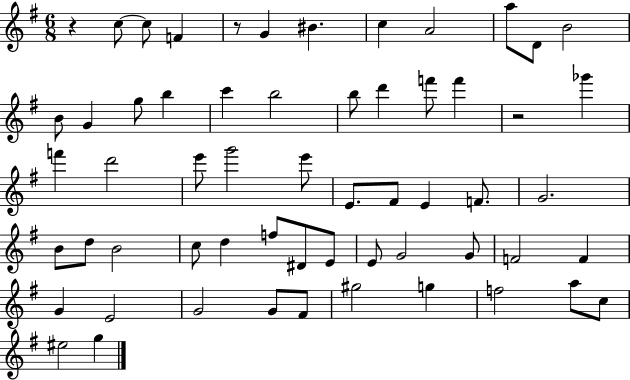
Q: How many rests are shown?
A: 3